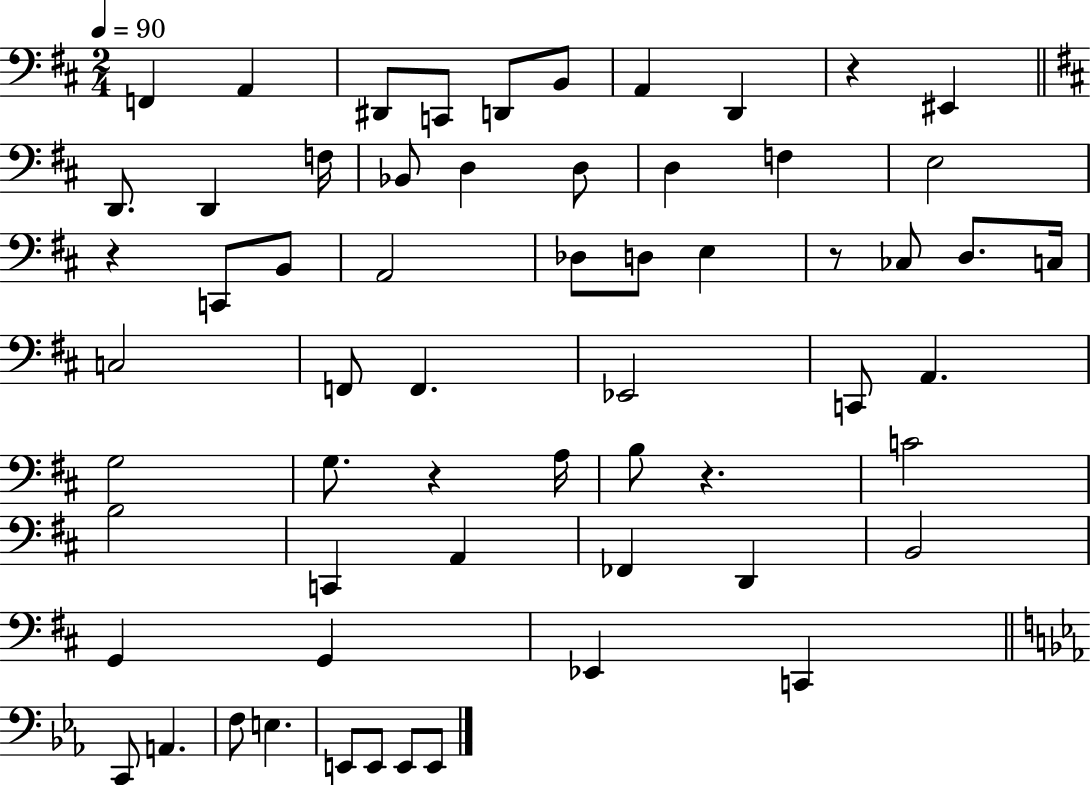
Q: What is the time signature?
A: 2/4